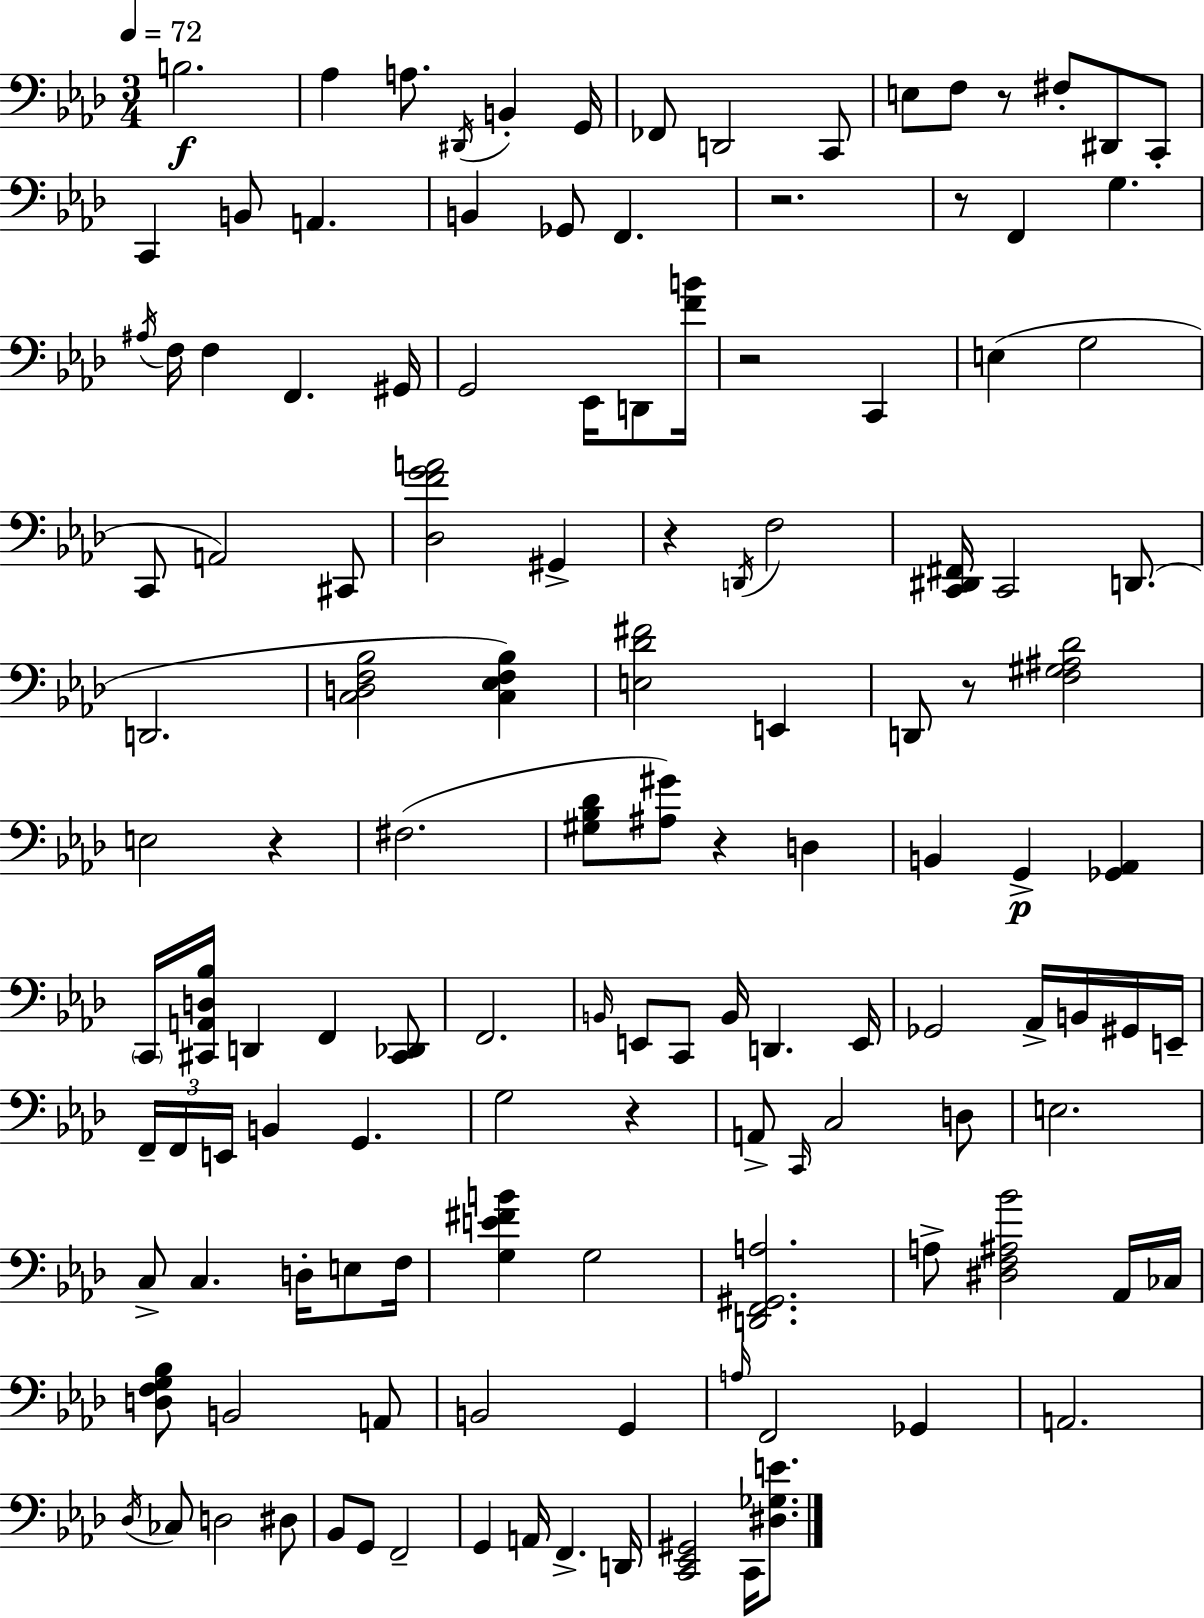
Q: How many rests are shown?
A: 9